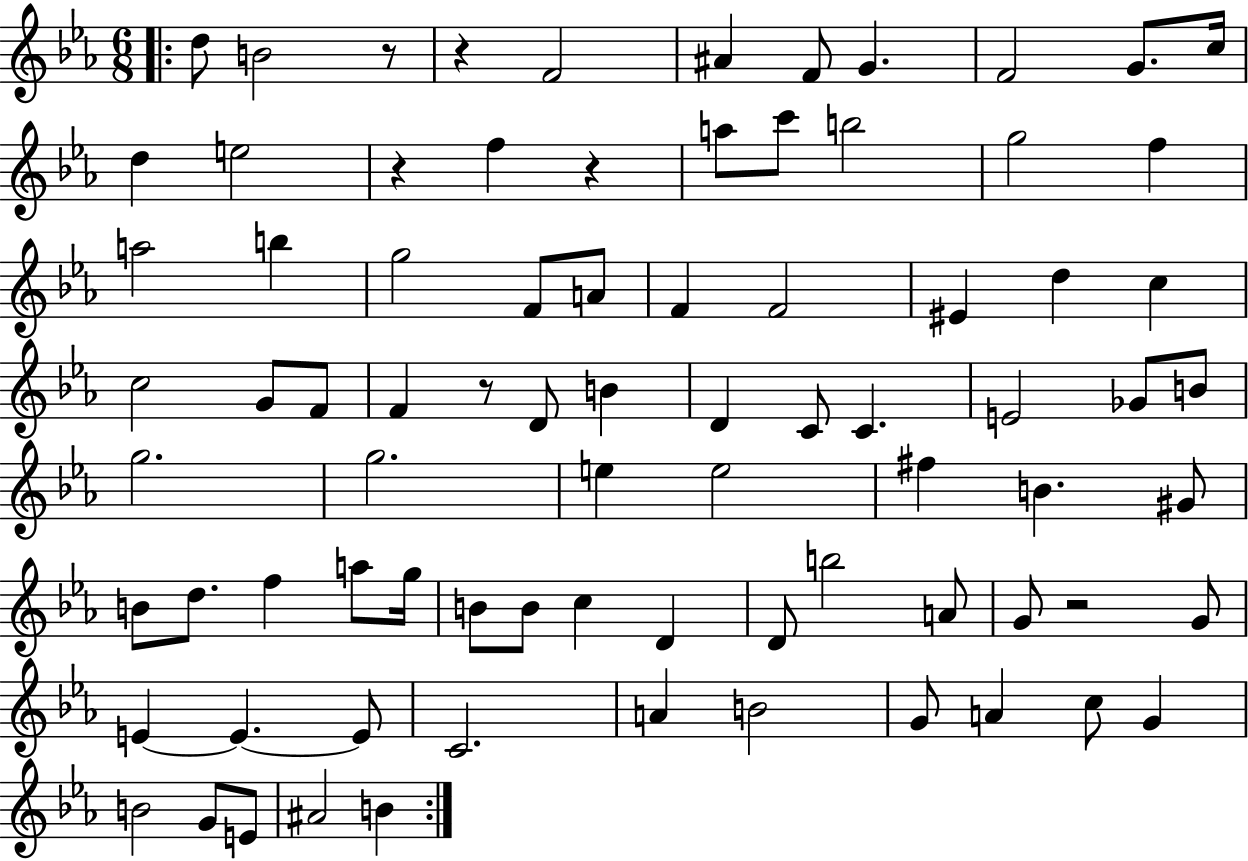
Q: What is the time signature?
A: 6/8